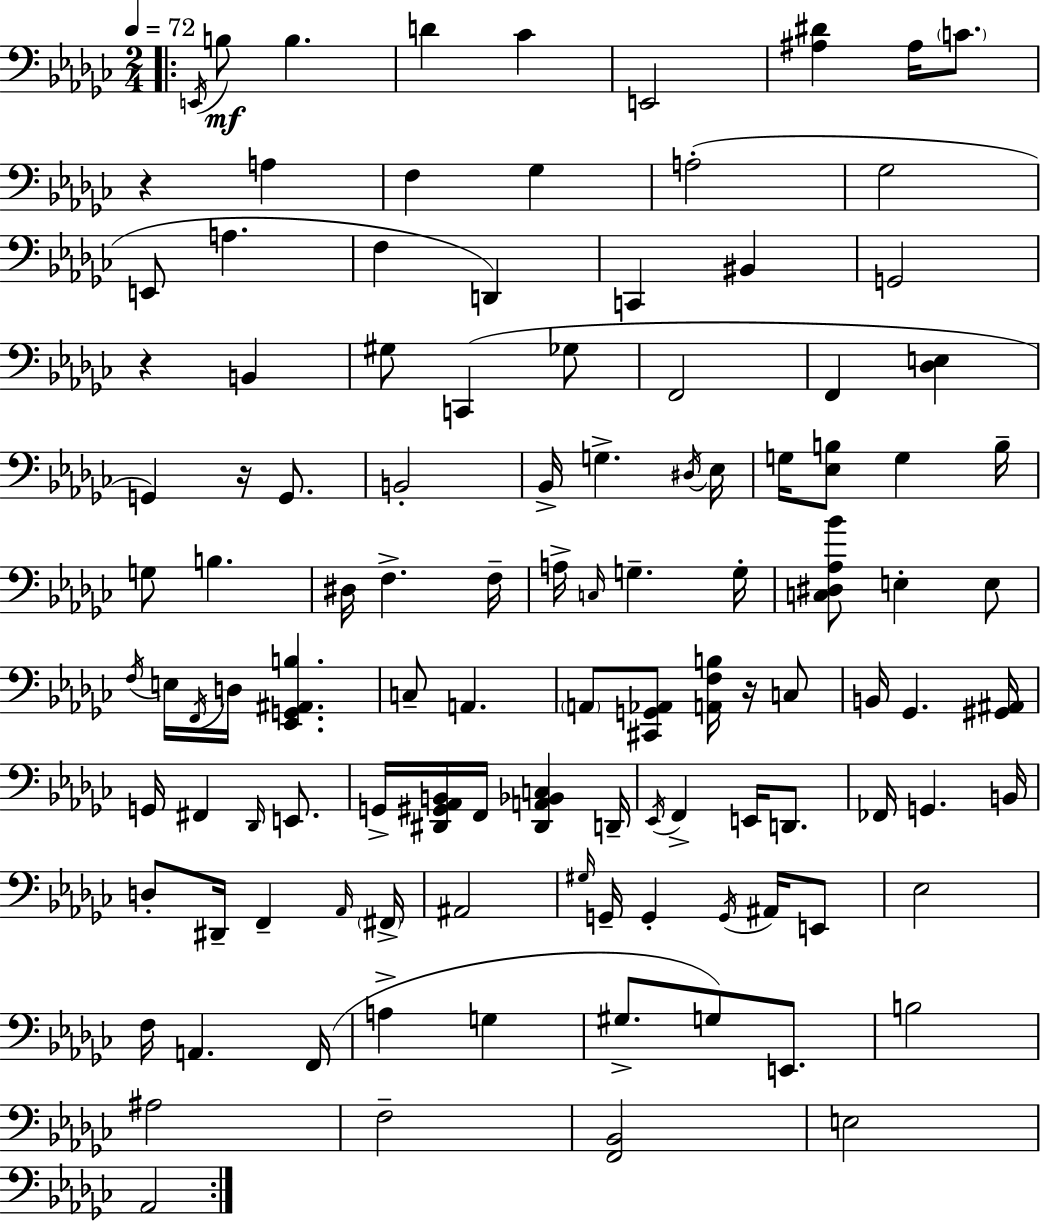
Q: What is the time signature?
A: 2/4